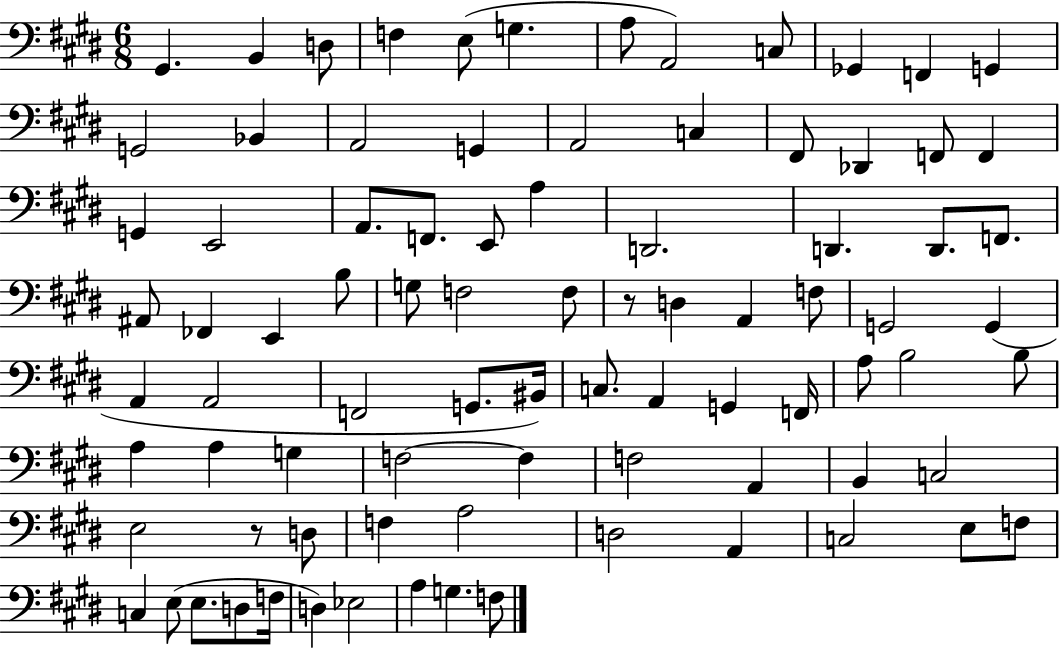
X:1
T:
M:6/8
L:1/8
K:E clef=bass
G,,3 B,,2 =D, | =F,2 (E, =G,3 | A, A,,4) =C, | _G,,2 =F,,2 =G,,2 |
=G,,4 _B,,2 | A,,4 =G,,2 | A,,4 =C,2 | F,, _D,,2 =F,, =F,,2 |
=G,,2 E,,4 | A,,3/2 =F,,3/2 E,, A,2 | =D,,6 | =D,,3 =D,,3/2 =F,,3/2 |
^A,, _F,,2 E,,2 B, | =G, =F,4 =F, | z =D,2 A,,2 =F, | =G,,4 (=G,,2 |
A,,2 A,,4 | =F,,4 =G,,3/2 ^B,,/2) | =C,3/2 A,,2 =G,,2 =F,,/2 | A, B,4 B, |
A,2 A,2 =G,2 | =F,4- =F,2 | =F,4 A,,2 | B,,2 =C,4 |
E,4 z =D, | =F,2 A,4 | =D,4 A,,2 | =C,4 E, =F, |
=C,2 (E, E,3/2 =D, =F,/2 | =D,2) _E,4 | A,2 =G,3 =F, |]